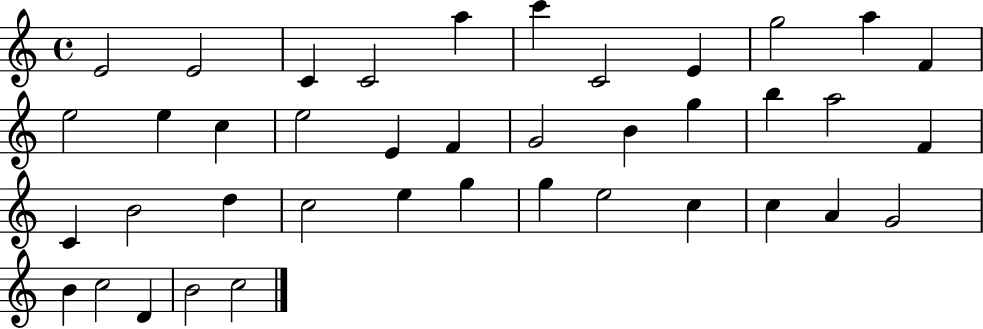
{
  \clef treble
  \time 4/4
  \defaultTimeSignature
  \key c \major
  e'2 e'2 | c'4 c'2 a''4 | c'''4 c'2 e'4 | g''2 a''4 f'4 | \break e''2 e''4 c''4 | e''2 e'4 f'4 | g'2 b'4 g''4 | b''4 a''2 f'4 | \break c'4 b'2 d''4 | c''2 e''4 g''4 | g''4 e''2 c''4 | c''4 a'4 g'2 | \break b'4 c''2 d'4 | b'2 c''2 | \bar "|."
}